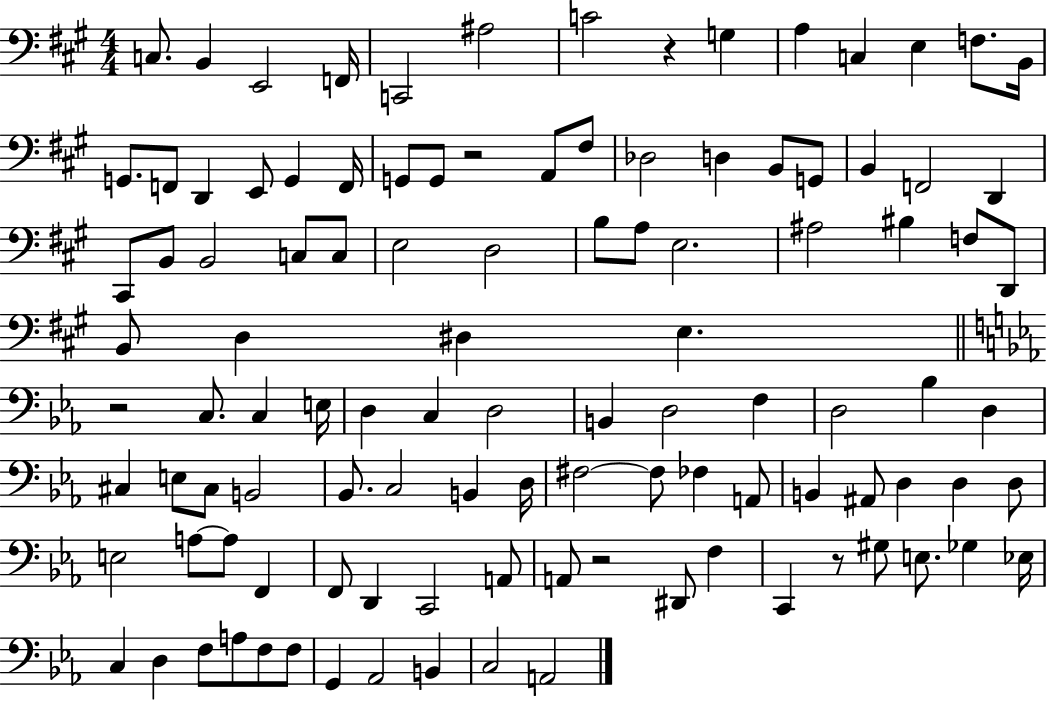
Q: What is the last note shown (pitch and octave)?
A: A2